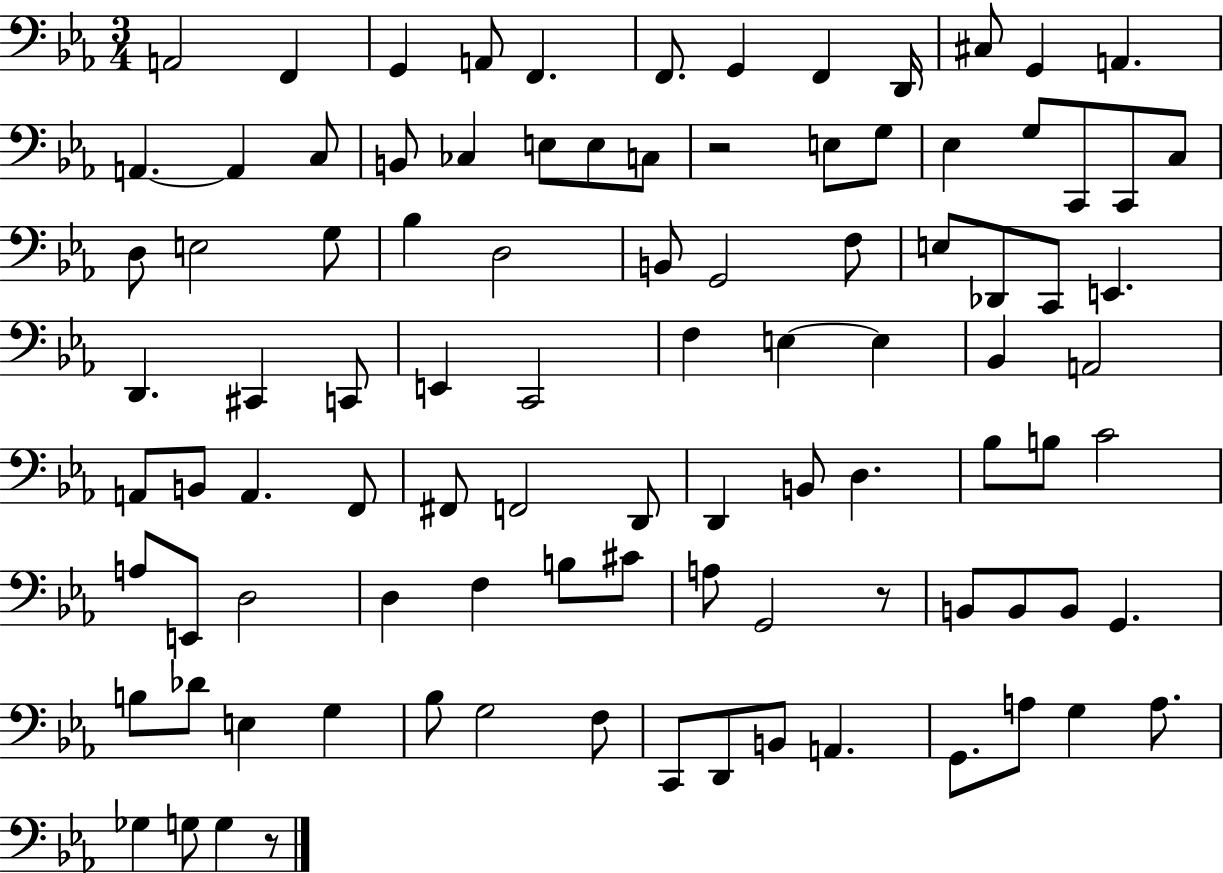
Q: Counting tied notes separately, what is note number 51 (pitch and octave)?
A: B2